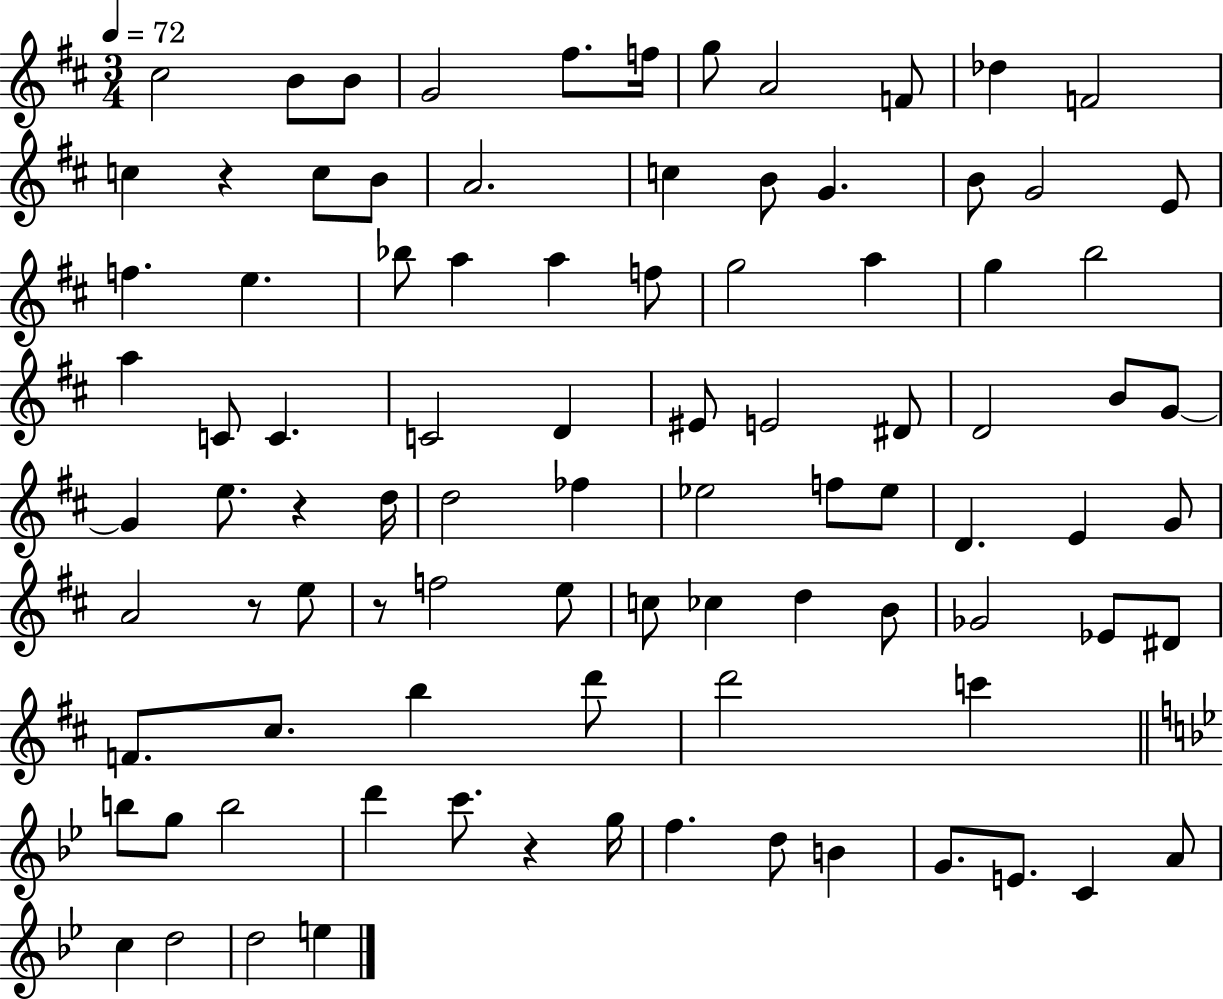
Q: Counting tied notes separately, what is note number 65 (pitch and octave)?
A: F4